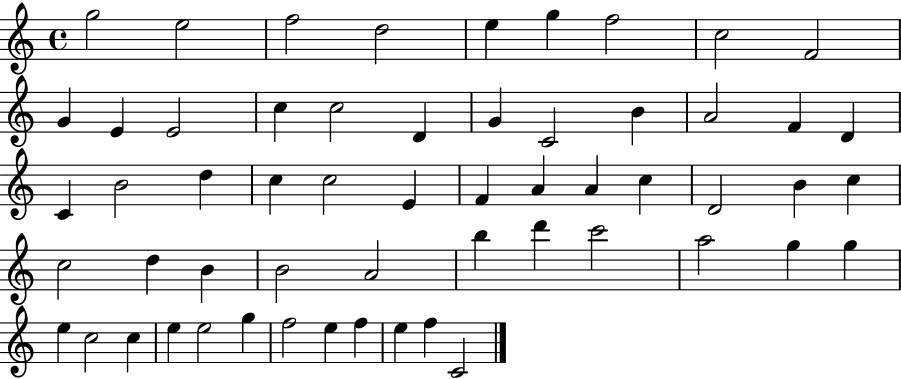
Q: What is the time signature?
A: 4/4